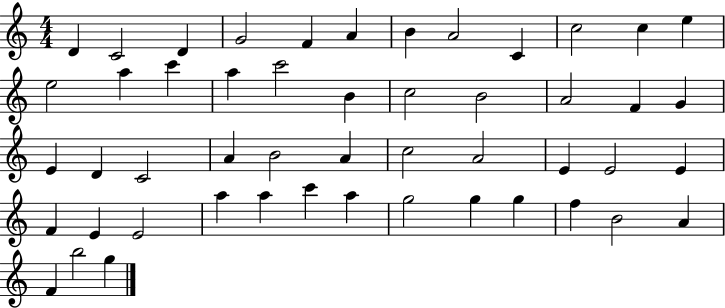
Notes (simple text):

D4/q C4/h D4/q G4/h F4/q A4/q B4/q A4/h C4/q C5/h C5/q E5/q E5/h A5/q C6/q A5/q C6/h B4/q C5/h B4/h A4/h F4/q G4/q E4/q D4/q C4/h A4/q B4/h A4/q C5/h A4/h E4/q E4/h E4/q F4/q E4/q E4/h A5/q A5/q C6/q A5/q G5/h G5/q G5/q F5/q B4/h A4/q F4/q B5/h G5/q